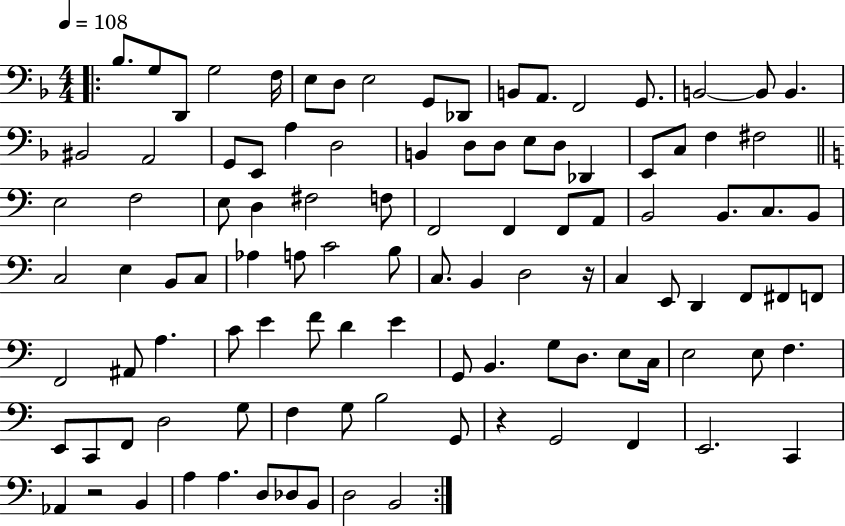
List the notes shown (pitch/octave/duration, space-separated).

Bb3/e. G3/e D2/e G3/h F3/s E3/e D3/e E3/h G2/e Db2/e B2/e A2/e. F2/h G2/e. B2/h B2/e B2/q. B#2/h A2/h G2/e E2/e A3/q D3/h B2/q D3/e D3/e E3/e D3/e Db2/q E2/e C3/e F3/q F#3/h E3/h F3/h E3/e D3/q F#3/h F3/e F2/h F2/q F2/e A2/e B2/h B2/e. C3/e. B2/e C3/h E3/q B2/e C3/e Ab3/q A3/e C4/h B3/e C3/e. B2/q D3/h R/s C3/q E2/e D2/q F2/e F#2/e F2/e F2/h A#2/e A3/q. C4/e E4/q F4/e D4/q E4/q G2/e B2/q. G3/e D3/e. E3/e C3/s E3/h E3/e F3/q. E2/e C2/e F2/e D3/h G3/e F3/q G3/e B3/h G2/e R/q G2/h F2/q E2/h. C2/q Ab2/q R/h B2/q A3/q A3/q. D3/e Db3/e B2/e D3/h B2/h